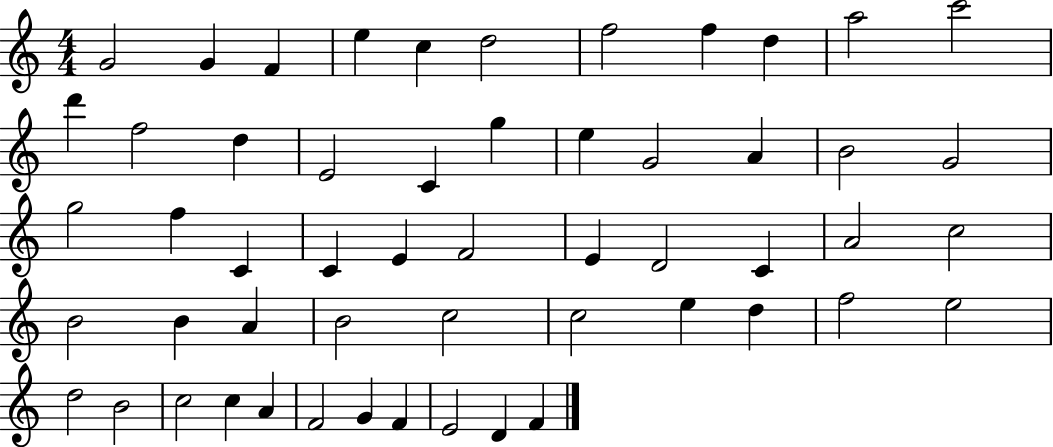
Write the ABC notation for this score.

X:1
T:
M:4/4
L:1/8
K:C
G4 G2 F2 | e2 c2 d4 | f4 f2 d2 | a4 c'4 |
d'2 f4 d2 | E4 C2 g2 | e2 G4 A2 | B4 G4 |
g4 f2 C2 | C2 E2 F4 | E2 D4 C2 | A4 c4 |
B4 B2 A2 | B4 c4 | c4 e2 d2 | f4 e4 |
d4 B4 | c4 c2 A2 | F4 G2 F2 | E4 D2 F2 |]